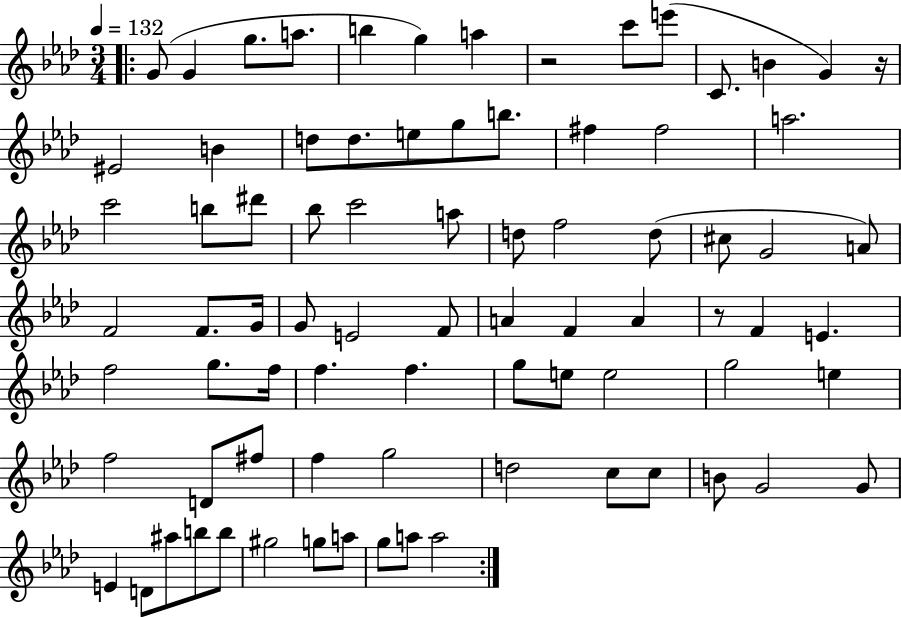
{
  \clef treble
  \numericTimeSignature
  \time 3/4
  \key aes \major
  \tempo 4 = 132
  \repeat volta 2 { \bar ".|:" g'8( g'4 g''8. a''8. | b''4 g''4) a''4 | r2 c'''8 e'''8( | c'8. b'4 g'4) r16 | \break eis'2 b'4 | d''8 d''8. e''8 g''8 b''8. | fis''4 fis''2 | a''2. | \break c'''2 b''8 dis'''8 | bes''8 c'''2 a''8 | d''8 f''2 d''8( | cis''8 g'2 a'8) | \break f'2 f'8. g'16 | g'8 e'2 f'8 | a'4 f'4 a'4 | r8 f'4 e'4. | \break f''2 g''8. f''16 | f''4. f''4. | g''8 e''8 e''2 | g''2 e''4 | \break f''2 d'8 fis''8 | f''4 g''2 | d''2 c''8 c''8 | b'8 g'2 g'8 | \break e'4 d'8 ais''8 b''8 b''8 | gis''2 g''8 a''8 | g''8 a''8 a''2 | }
}